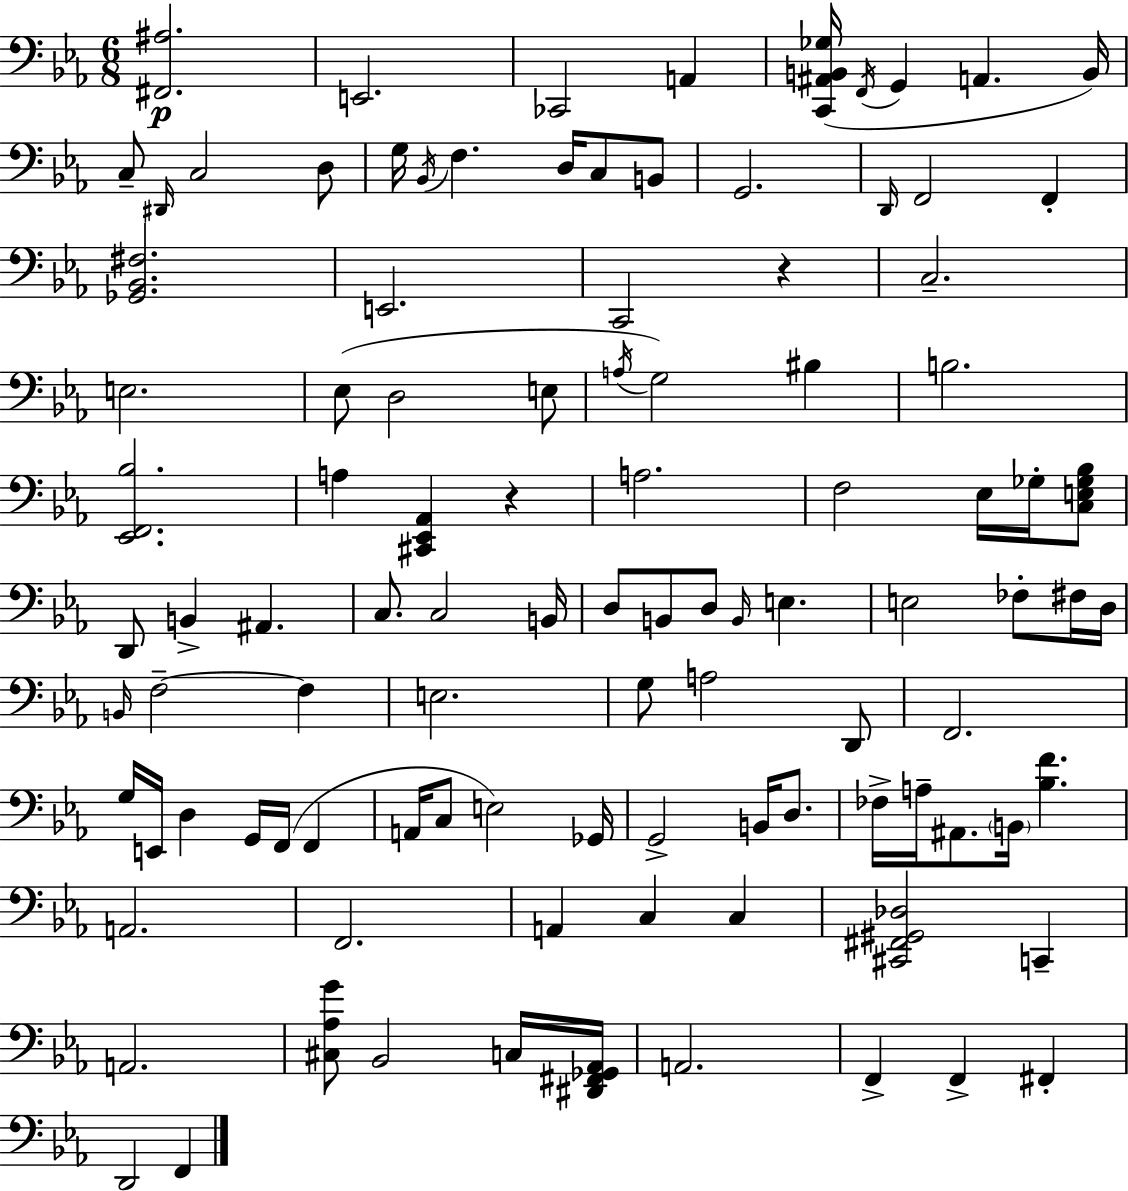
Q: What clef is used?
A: bass